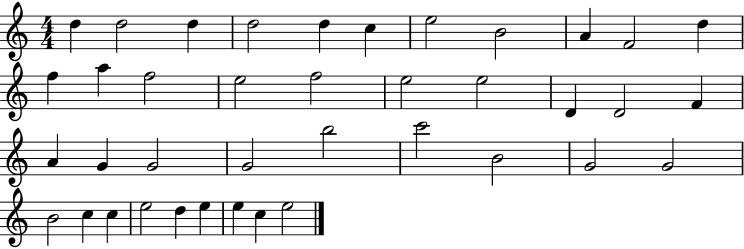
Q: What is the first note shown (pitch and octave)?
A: D5